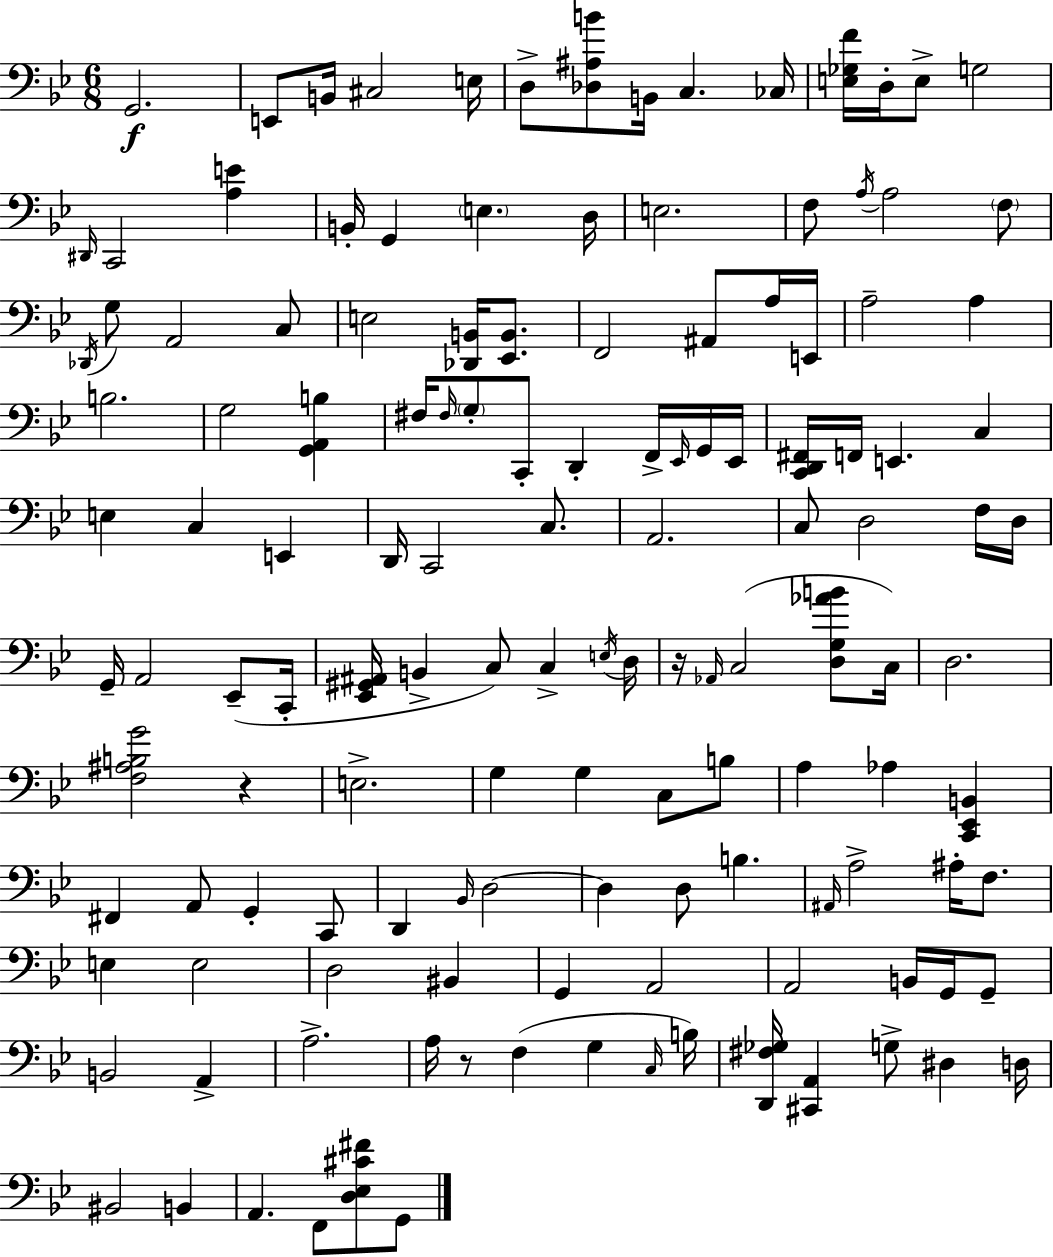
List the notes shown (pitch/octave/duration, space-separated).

G2/h. E2/e B2/s C#3/h E3/s D3/e [Db3,A#3,B4]/e B2/s C3/q. Cb3/s [E3,Gb3,F4]/s D3/s E3/e G3/h {D#2/s} C2/h [A3,E4]/q B2/s G2/q E3/q. D3/s E3/h. F3/e {A3/s} A3/h F3/e {Db2/s} G3/e A2/h C3/e E3/h [Db2,B2]/s [Eb2,B2]/e. F2/h A#2/e A3/s E2/s A3/h A3/q B3/h. G3/h [G2,A2,B3]/q F#3/s {F#3/s} G3/e C2/e D2/q F2/s {Eb2/s} G2/s Eb2/s [C2,D2,F#2]/s F2/s E2/q. C3/q E3/q C3/q E2/q D2/s C2/h C3/e. A2/h. C3/e D3/h F3/s D3/s G2/s A2/h Eb2/e C2/s [Eb2,G#2,A#2]/s B2/q C3/e C3/q {E3/s} D3/s R/s {Ab2/s} C3/h [D3,G3,Ab4,B4]/e C3/s D3/h. [F3,A#3,B3,G4]/h R/q E3/h. G3/q G3/q C3/e B3/e A3/q Ab3/q [C2,Eb2,B2]/q F#2/q A2/e G2/q C2/e D2/q {Bb2/s} D3/h D3/q D3/e B3/q. {A#2/s} A3/h A#3/s F3/e. E3/q E3/h D3/h B#2/q G2/q A2/h A2/h B2/s G2/s G2/e B2/h A2/q A3/h. A3/s R/e F3/q G3/q {C3/s} B3/s [D2,F#3,Gb3]/s [C#2,A2]/q G3/e D#3/q D3/s B#2/h B2/q A2/q. F2/e [D3,Eb3,C#4,F#4]/e G2/e